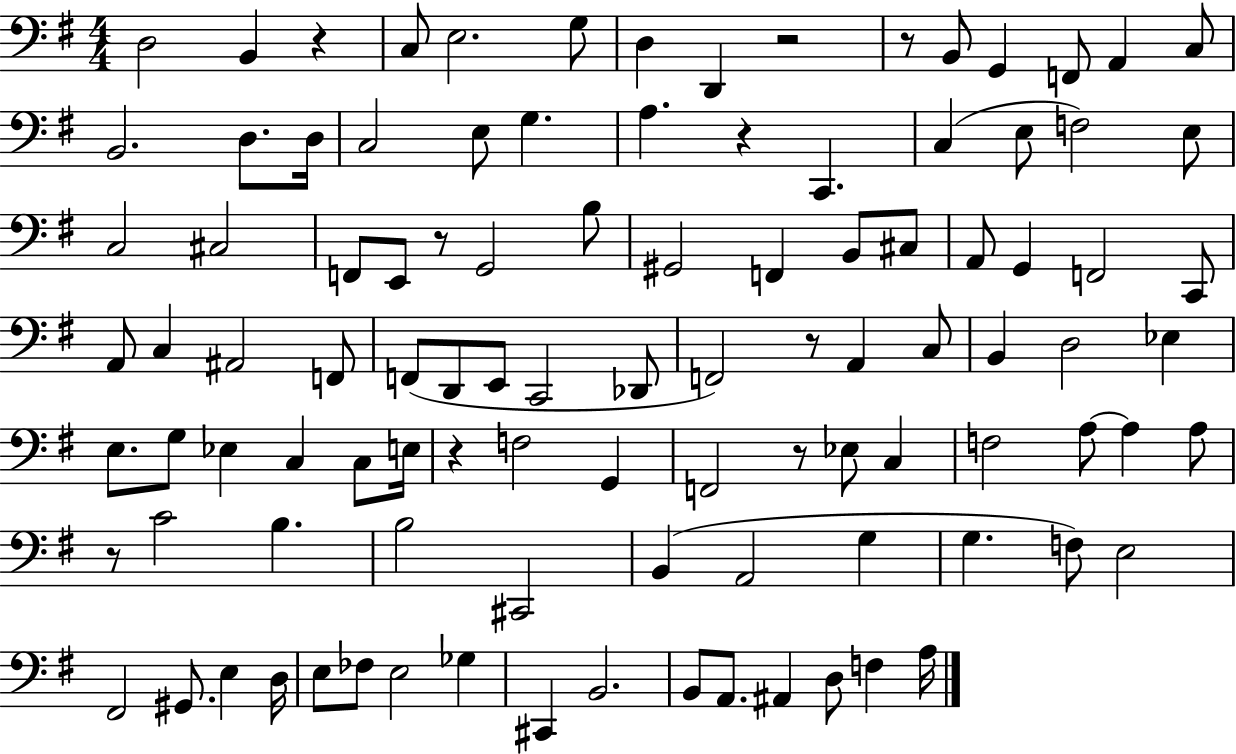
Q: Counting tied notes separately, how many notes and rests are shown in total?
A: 103